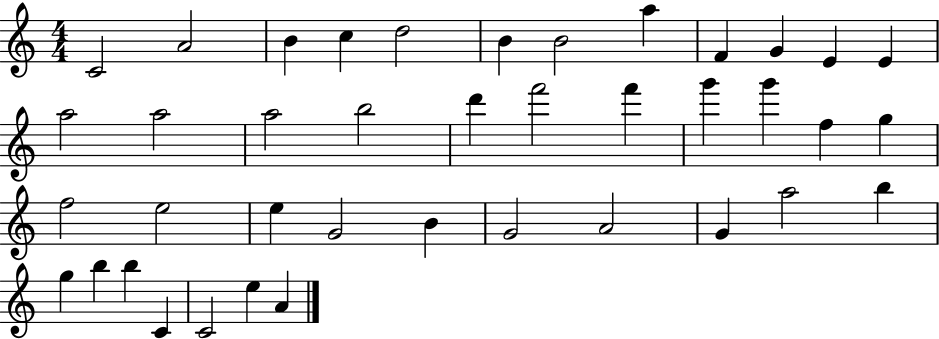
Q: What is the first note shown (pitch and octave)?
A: C4